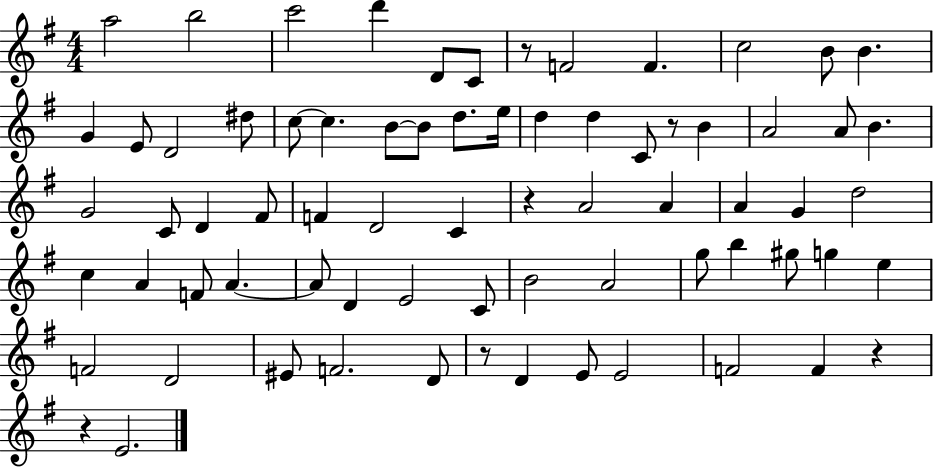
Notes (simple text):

A5/h B5/h C6/h D6/q D4/e C4/e R/e F4/h F4/q. C5/h B4/e B4/q. G4/q E4/e D4/h D#5/e C5/e C5/q. B4/e B4/e D5/e. E5/s D5/q D5/q C4/e R/e B4/q A4/h A4/e B4/q. G4/h C4/e D4/q F#4/e F4/q D4/h C4/q R/q A4/h A4/q A4/q G4/q D5/h C5/q A4/q F4/e A4/q. A4/e D4/q E4/h C4/e B4/h A4/h G5/e B5/q G#5/e G5/q E5/q F4/h D4/h E#4/e F4/h. D4/e R/e D4/q E4/e E4/h F4/h F4/q R/q R/q E4/h.